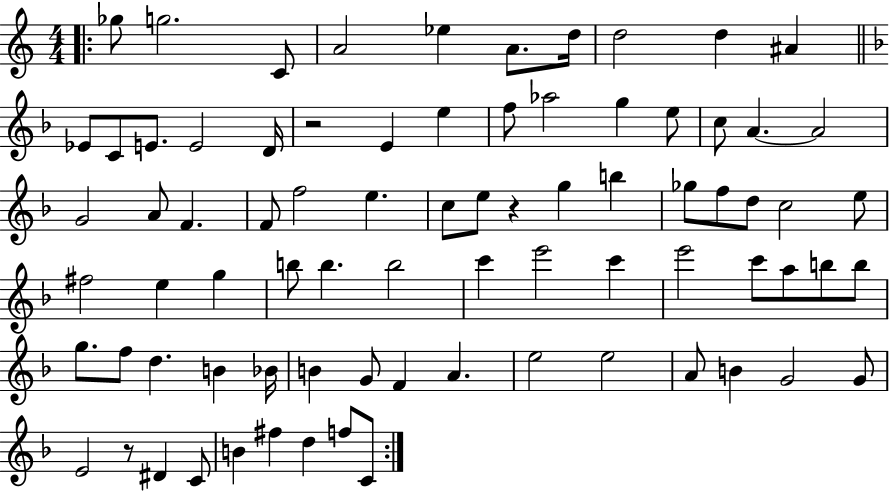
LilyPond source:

{
  \clef treble
  \numericTimeSignature
  \time 4/4
  \key c \major
  \repeat volta 2 { \bar ".|:" ges''8 g''2. c'8 | a'2 ees''4 a'8. d''16 | d''2 d''4 ais'4 | \bar "||" \break \key d \minor ees'8 c'8 e'8. e'2 d'16 | r2 e'4 e''4 | f''8 aes''2 g''4 e''8 | c''8 a'4.~ a'2 | \break g'2 a'8 f'4. | f'8 f''2 e''4. | c''8 e''8 r4 g''4 b''4 | ges''8 f''8 d''8 c''2 e''8 | \break fis''2 e''4 g''4 | b''8 b''4. b''2 | c'''4 e'''2 c'''4 | e'''2 c'''8 a''8 b''8 b''8 | \break g''8. f''8 d''4. b'4 bes'16 | b'4 g'8 f'4 a'4. | e''2 e''2 | a'8 b'4 g'2 g'8 | \break e'2 r8 dis'4 c'8 | b'4 fis''4 d''4 f''8 c'8 | }
}